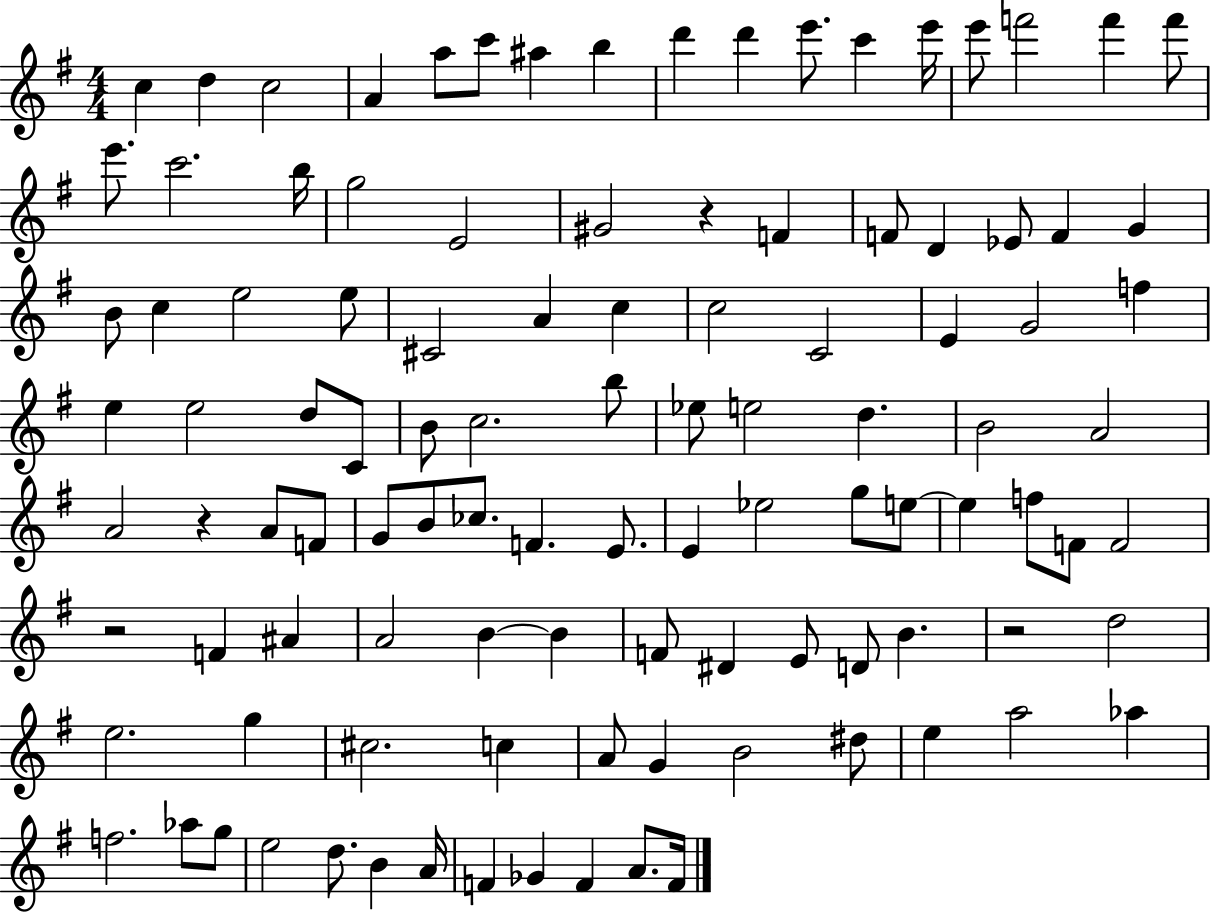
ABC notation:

X:1
T:
M:4/4
L:1/8
K:G
c2 d2 c4 | A2 a c' ^a2 b2 | d'2 d'2 e'3/2 c'2 e'/2 | e' =f'4 =f'2 =f' |
e'3/2 c'6 b/2 | g4 E4 | ^G4 z2 =F2 | =F D2 _E =F2 G2 |
B c2 e4 e | ^C4 A2 =c2 | c4 C4 | E2 G4 =f2 |
e2 e4 d C | B c6 b | _e =e4 d3 | B4 A4 |
A4 z2 A =F | G B _c3/2 =F3 E3/2 | E2 _e4 g =e- | e2 =f =F =F4 |
z4 =F2 ^A2 | A4 B2- B2 | =F ^D2 E =D B3 | z4 d4 |
e6 g2 | ^c6 =c2 | A G2 B4 ^d | e2 a4 _a2 |
=f6 _a g | e4 d3/2 B2 A/2 | =F2 _G2 =F2 A3/2 =F/2 |]